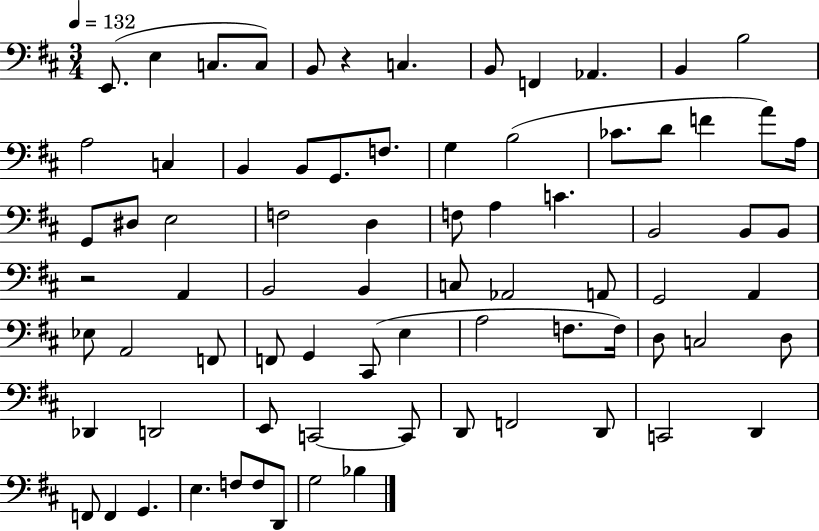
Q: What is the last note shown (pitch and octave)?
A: Bb3